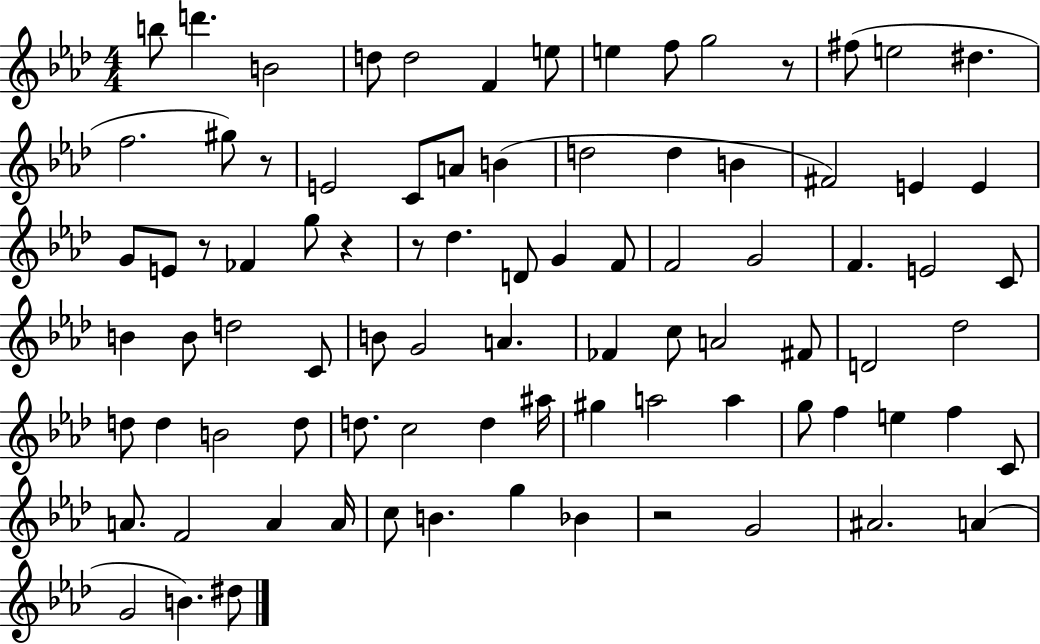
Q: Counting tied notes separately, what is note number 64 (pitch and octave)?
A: F5